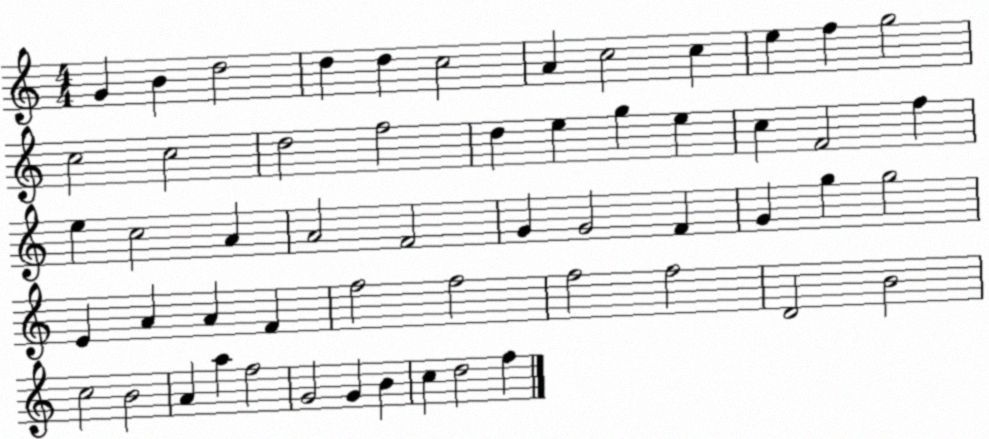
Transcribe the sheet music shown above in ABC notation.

X:1
T:
M:4/4
L:1/8
K:C
G2 B2 d4 | d2 d2 c4 | A2 c4 c2 | e2 f2 g4 |
c4 c4 | d4 f4 | d2 e2 g2 e2 | c2 F4 f2 |
e2 c4 A2 | A4 F4 | G2 G4 F2 | G2 g2 g4 |
E2 A2 A2 F2 | f4 f4 | f4 f4 | D4 B4 |
c4 B4 | A2 a2 f4 | G4 G2 B2 | c2 d4 f2 |]